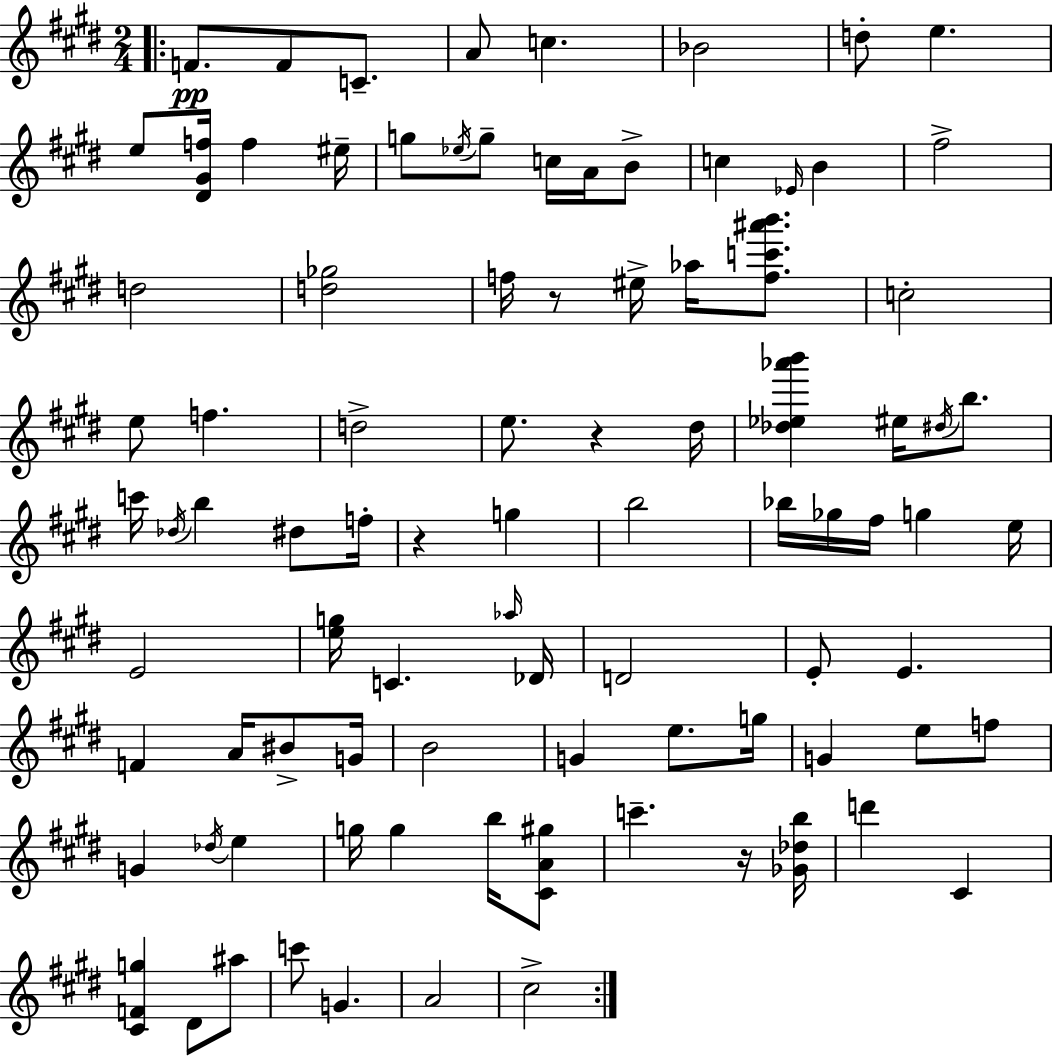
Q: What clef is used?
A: treble